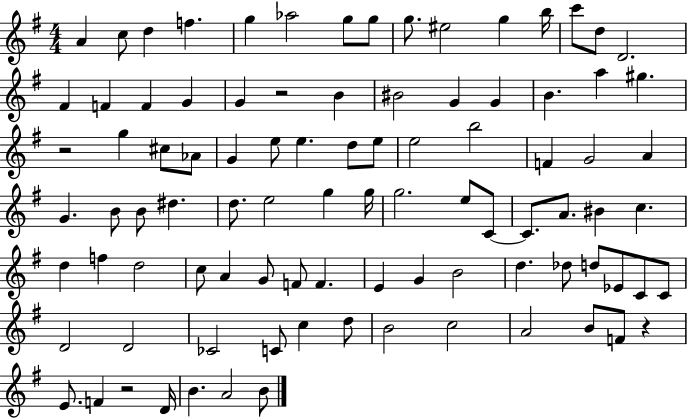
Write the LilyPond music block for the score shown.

{
  \clef treble
  \numericTimeSignature
  \time 4/4
  \key g \major
  a'4 c''8 d''4 f''4. | g''4 aes''2 g''8 g''8 | g''8. eis''2 g''4 b''16 | c'''8 d''8 d'2. | \break fis'4 f'4 f'4 g'4 | g'4 r2 b'4 | bis'2 g'4 g'4 | b'4. a''4 gis''4. | \break r2 g''4 cis''8 aes'8 | g'4 e''8 e''4. d''8 e''8 | e''2 b''2 | f'4 g'2 a'4 | \break g'4. b'8 b'8 dis''4. | d''8. e''2 g''4 g''16 | g''2. e''8 c'8~ | c'8. a'8. bis'4 c''4. | \break d''4 f''4 d''2 | c''8 a'4 g'8 f'8 f'4. | e'4 g'4 b'2 | d''4. des''8 d''8 ees'8 c'8 c'8 | \break d'2 d'2 | ces'2 c'8 c''4 d''8 | b'2 c''2 | a'2 b'8 f'8 r4 | \break e'8. f'4 r2 d'16 | b'4. a'2 b'8 | \bar "|."
}